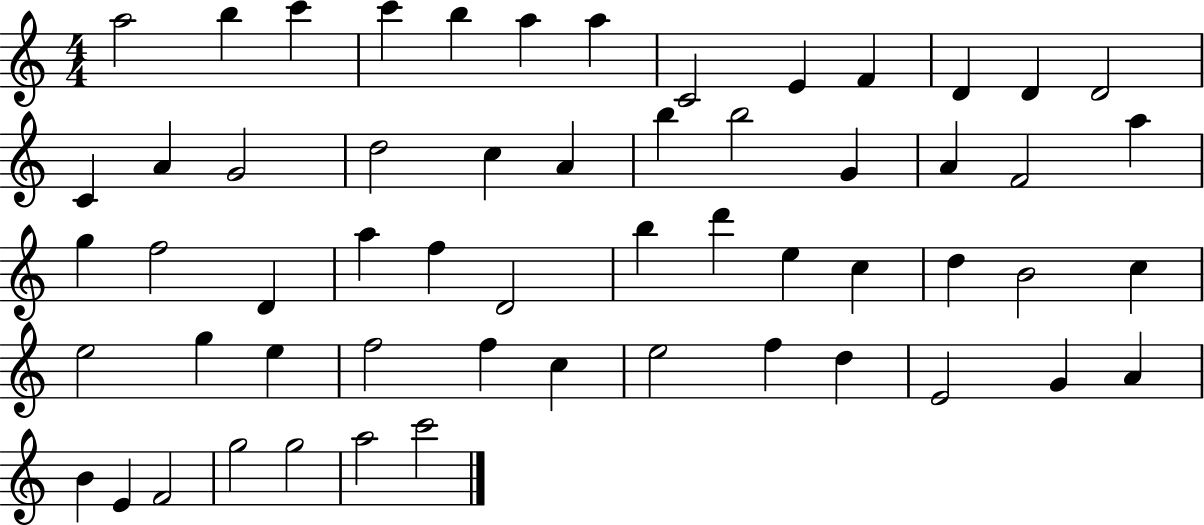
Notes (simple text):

A5/h B5/q C6/q C6/q B5/q A5/q A5/q C4/h E4/q F4/q D4/q D4/q D4/h C4/q A4/q G4/h D5/h C5/q A4/q B5/q B5/h G4/q A4/q F4/h A5/q G5/q F5/h D4/q A5/q F5/q D4/h B5/q D6/q E5/q C5/q D5/q B4/h C5/q E5/h G5/q E5/q F5/h F5/q C5/q E5/h F5/q D5/q E4/h G4/q A4/q B4/q E4/q F4/h G5/h G5/h A5/h C6/h